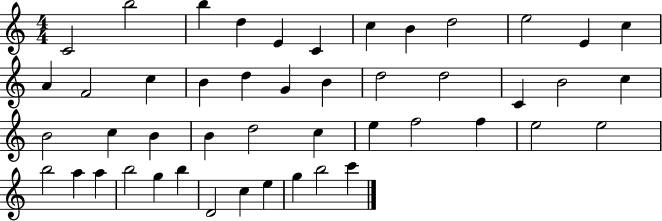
X:1
T:
M:4/4
L:1/8
K:C
C4 b4 | b2 d2 E2 C2 | c2 B2 d4 | e4 E2 c2 |
A2 F4 c2 | B2 d2 G2 B2 | d4 d4 | C2 B4 c2 |
B4 c2 B2 | B2 d4 c2 | e2 f4 f2 | e4 e4 |
b4 a2 a2 | b4 g2 b2 | D4 c2 e2 | g2 b4 c'2 |]